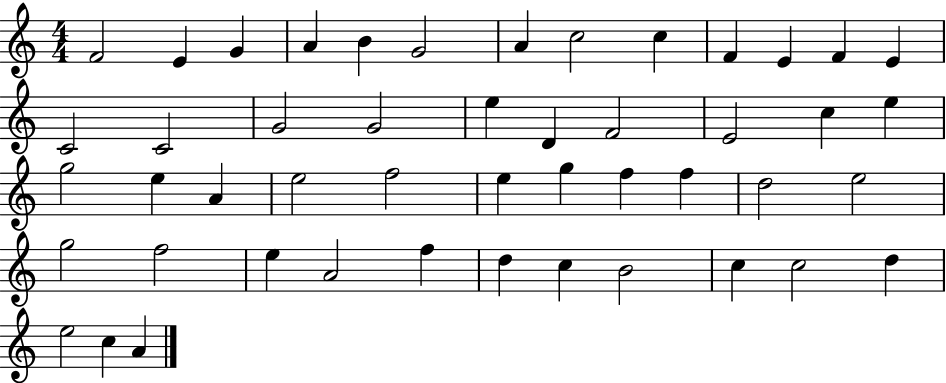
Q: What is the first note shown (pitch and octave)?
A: F4